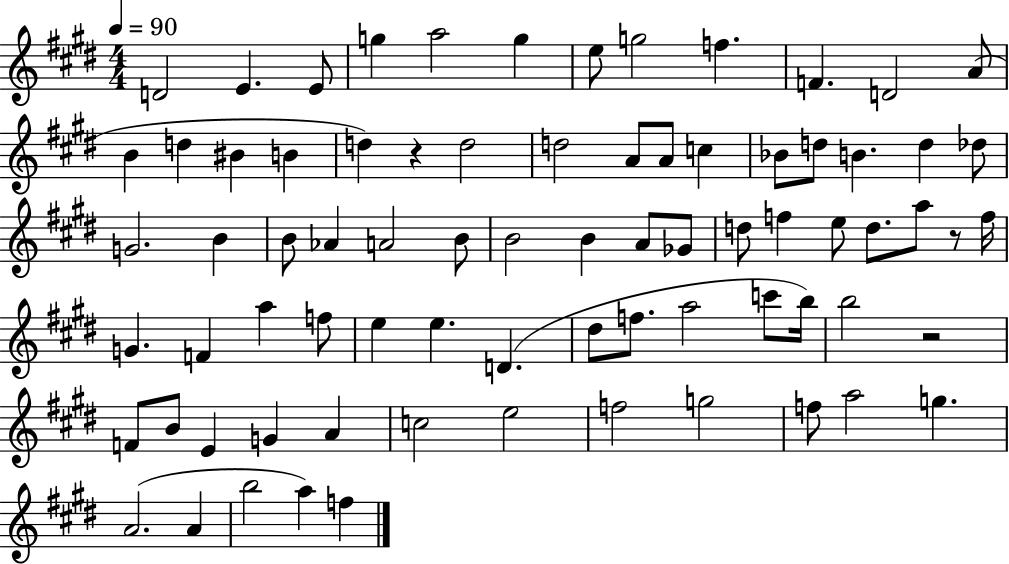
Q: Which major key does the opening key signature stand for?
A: E major